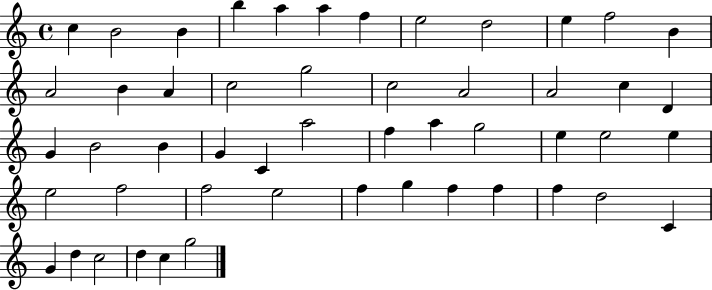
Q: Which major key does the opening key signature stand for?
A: C major